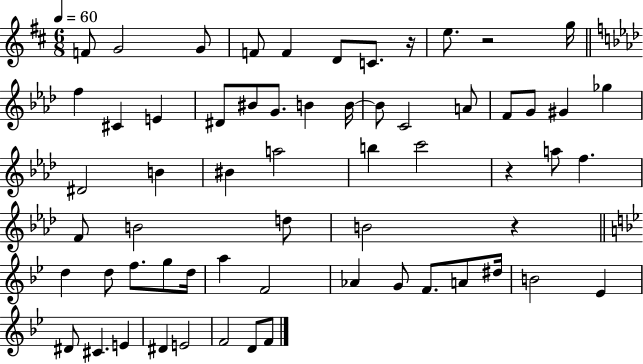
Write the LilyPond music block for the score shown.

{
  \clef treble
  \numericTimeSignature
  \time 6/8
  \key d \major
  \tempo 4 = 60
  f'8 g'2 g'8 | f'8 f'4 d'8 c'8. r16 | e''8. r2 g''16 | \bar "||" \break \key aes \major f''4 cis'4 e'4 | dis'8 bis'8 g'8. b'4 b'16~ | b'8 c'2 a'8 | f'8 g'8 gis'4 ges''4 | \break dis'2 b'4 | bis'4 a''2 | b''4 c'''2 | r4 a''8 f''4. | \break f'8 b'2 d''8 | b'2 r4 | \bar "||" \break \key bes \major d''4 d''8 f''8. g''8 d''16 | a''4 f'2 | aes'4 g'8 f'8. a'8 dis''16 | b'2 ees'4 | \break dis'8 cis'4. e'4 | dis'4 e'2 | f'2 d'8 f'8 | \bar "|."
}